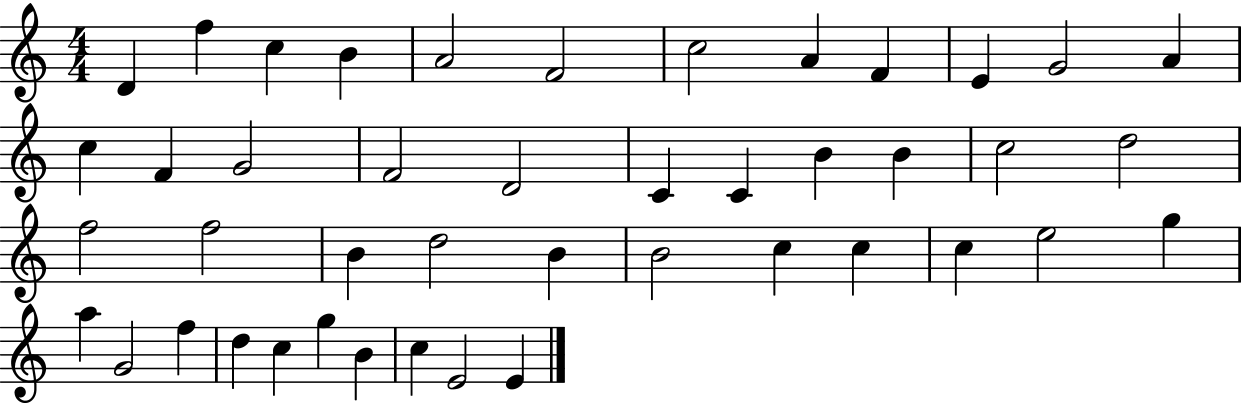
D4/q F5/q C5/q B4/q A4/h F4/h C5/h A4/q F4/q E4/q G4/h A4/q C5/q F4/q G4/h F4/h D4/h C4/q C4/q B4/q B4/q C5/h D5/h F5/h F5/h B4/q D5/h B4/q B4/h C5/q C5/q C5/q E5/h G5/q A5/q G4/h F5/q D5/q C5/q G5/q B4/q C5/q E4/h E4/q